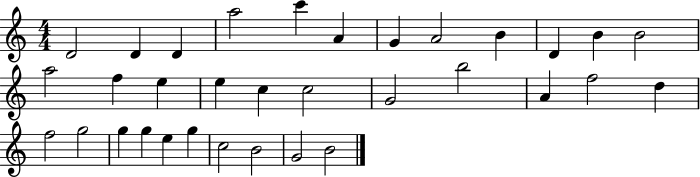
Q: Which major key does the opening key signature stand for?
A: C major